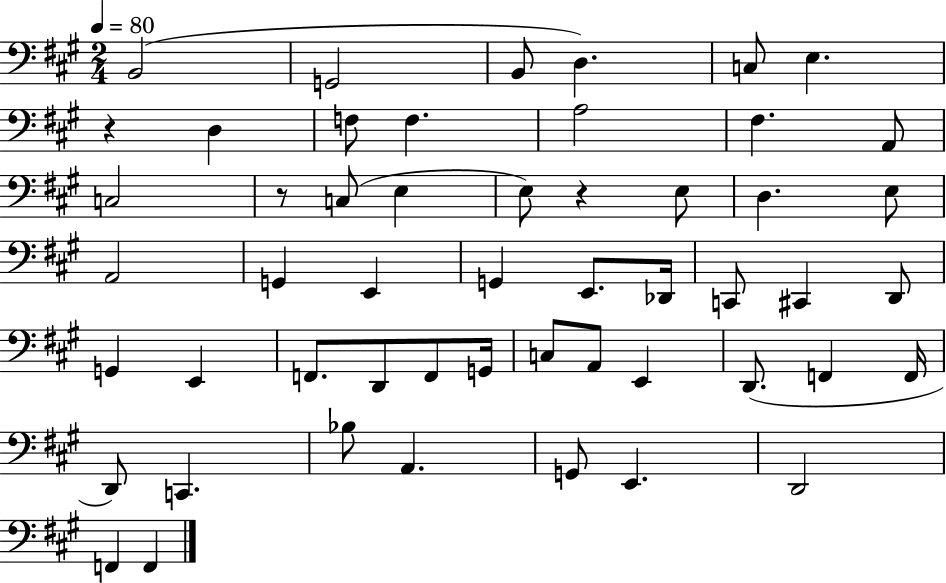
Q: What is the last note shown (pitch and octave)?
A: F2